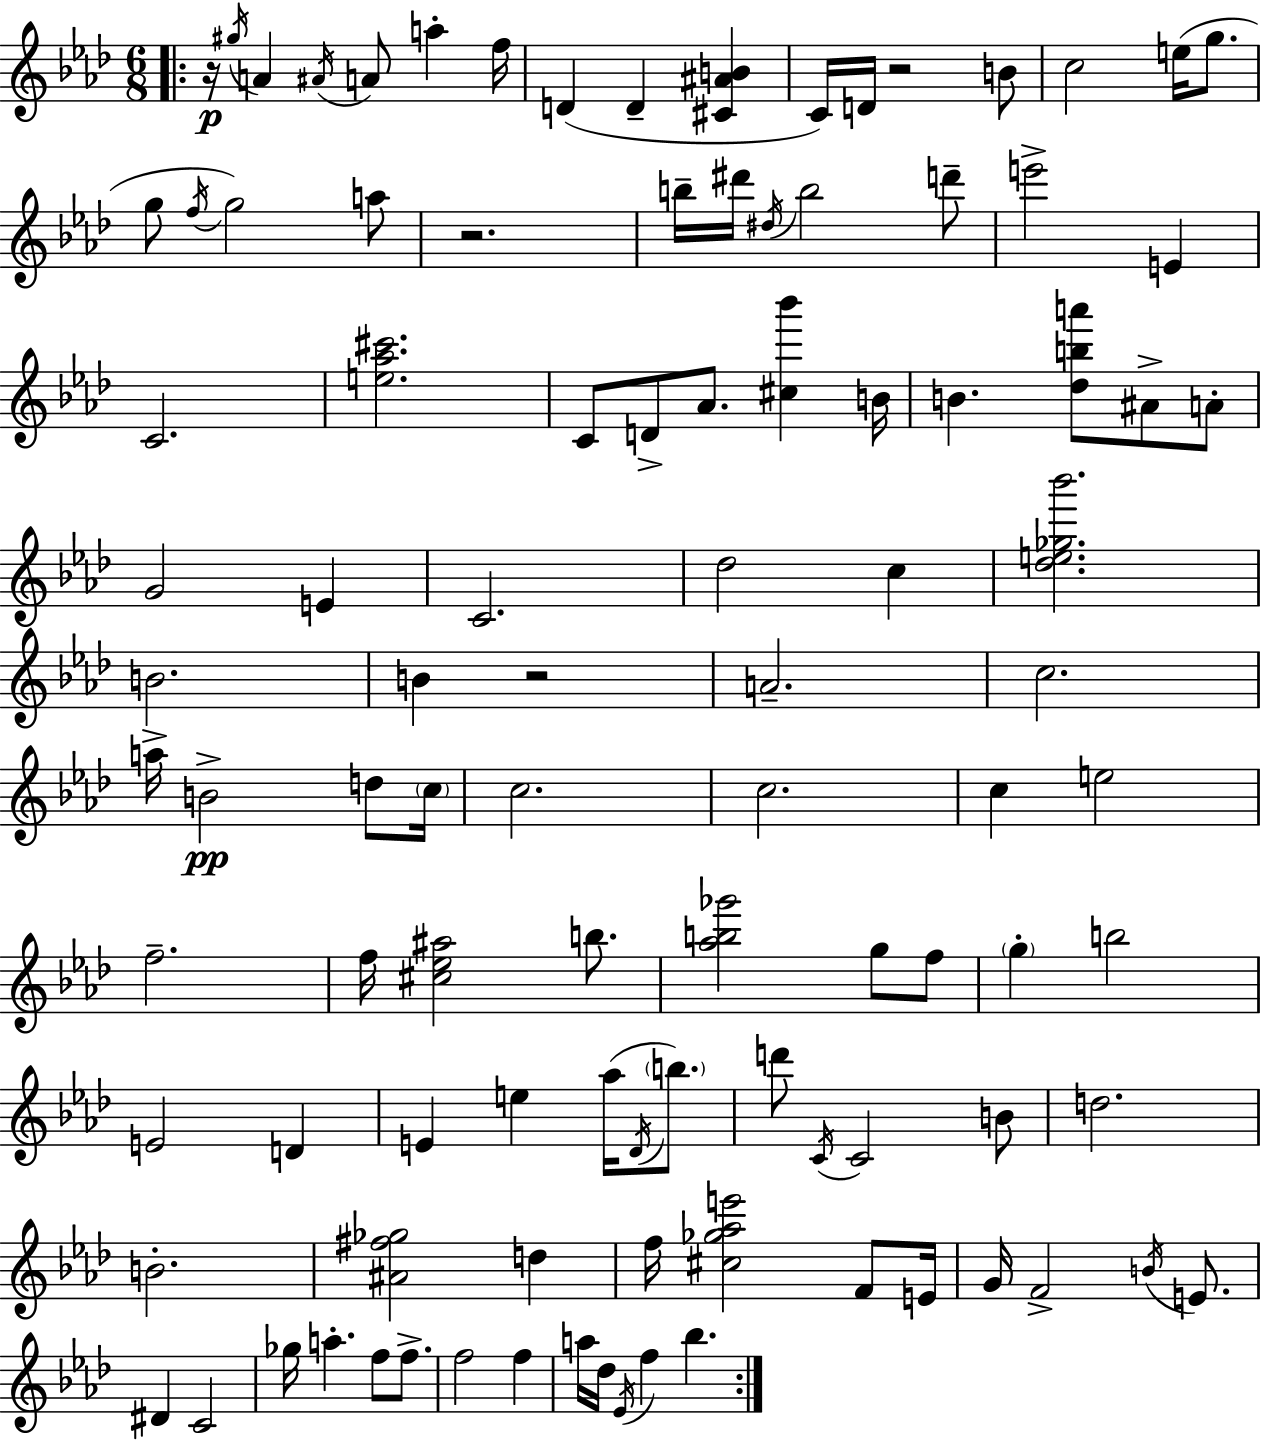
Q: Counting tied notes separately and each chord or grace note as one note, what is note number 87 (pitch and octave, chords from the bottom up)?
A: E4